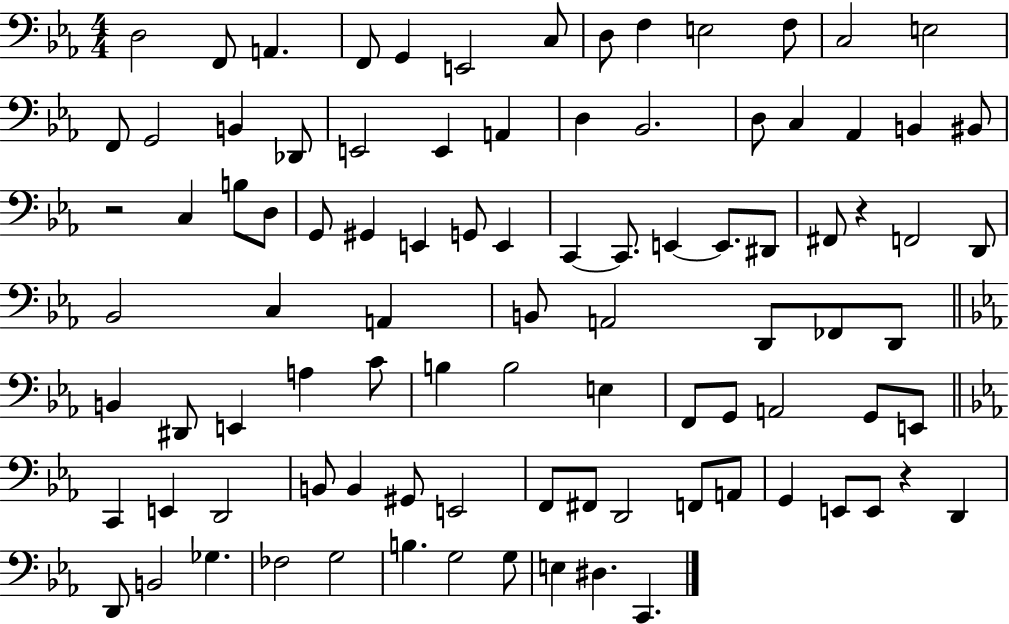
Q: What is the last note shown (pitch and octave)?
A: C2